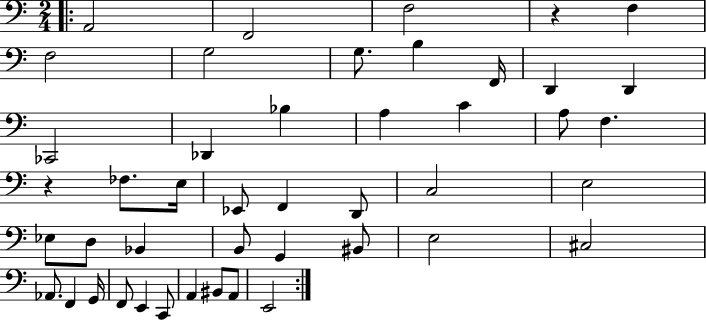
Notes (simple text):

A2/h F2/h F3/h R/q F3/q F3/h G3/h G3/e. B3/q F2/s D2/q D2/q Cb2/h Db2/q Bb3/q A3/q C4/q A3/e F3/q. R/q Fb3/e. E3/s Eb2/e F2/q D2/e C3/h E3/h Eb3/e D3/e Bb2/q B2/e G2/q B#2/e E3/h C#3/h Ab2/e. F2/q G2/s F2/e E2/q C2/e A2/q B#2/e A2/e E2/h